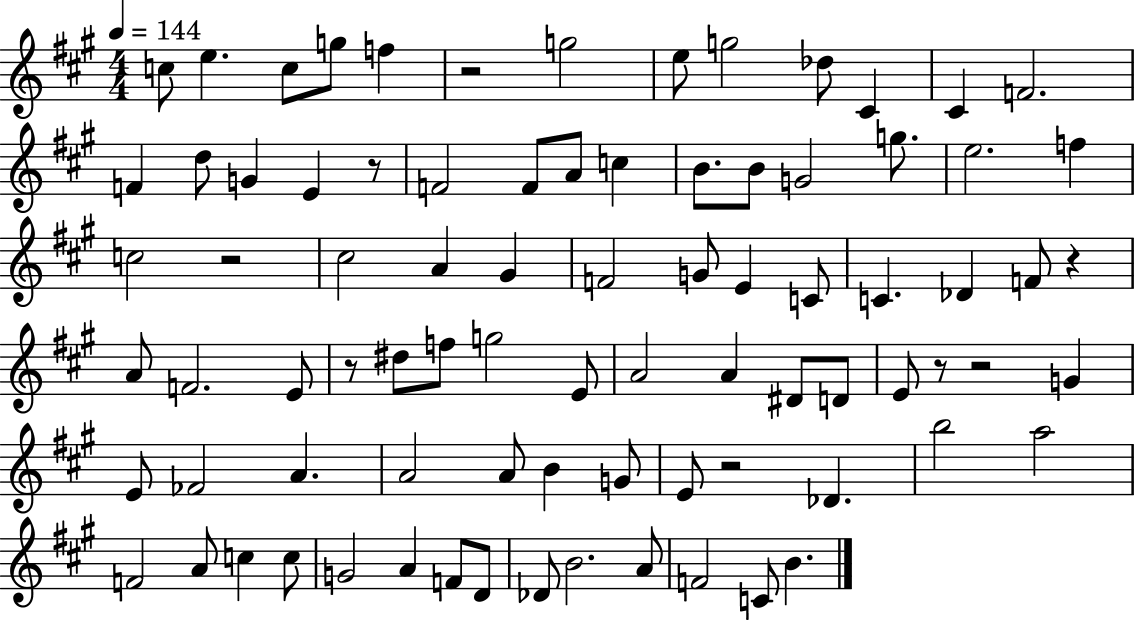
C5/e E5/q. C5/e G5/e F5/q R/h G5/h E5/e G5/h Db5/e C#4/q C#4/q F4/h. F4/q D5/e G4/q E4/q R/e F4/h F4/e A4/e C5/q B4/e. B4/e G4/h G5/e. E5/h. F5/q C5/h R/h C#5/h A4/q G#4/q F4/h G4/e E4/q C4/e C4/q. Db4/q F4/e R/q A4/e F4/h. E4/e R/e D#5/e F5/e G5/h E4/e A4/h A4/q D#4/e D4/e E4/e R/e R/h G4/q E4/e Fb4/h A4/q. A4/h A4/e B4/q G4/e E4/e R/h Db4/q. B5/h A5/h F4/h A4/e C5/q C5/e G4/h A4/q F4/e D4/e Db4/e B4/h. A4/e F4/h C4/e B4/q.